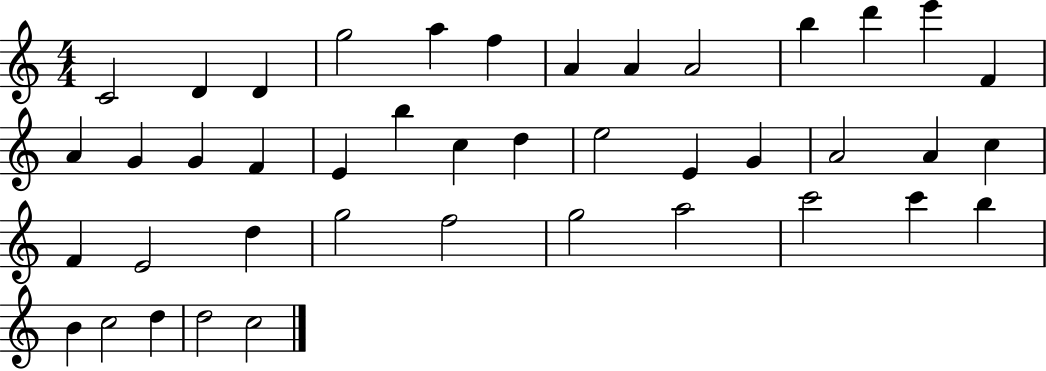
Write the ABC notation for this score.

X:1
T:
M:4/4
L:1/8
K:C
C4 D2 D2 | g4 a2 f2 | A2 A2 A4 | b2 d'2 e'2 F2 |
A2 G2 G2 F2 | E2 b2 c2 d2 | e4 E2 G2 | A4 A2 c2 |
F2 E4 d2 | g4 f4 | g4 a4 | c'4 c'2 b2 |
B2 c4 d2 | d4 c4 |]